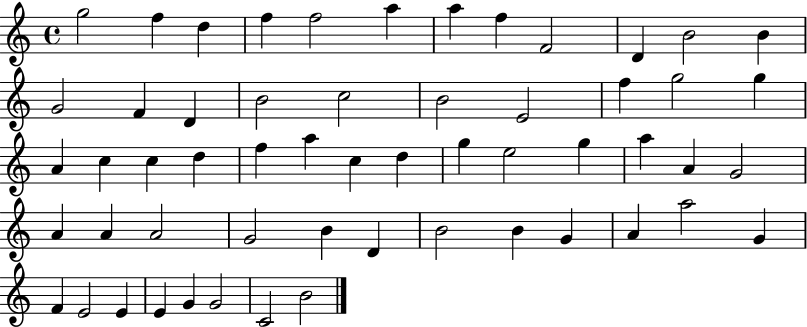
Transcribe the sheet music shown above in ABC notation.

X:1
T:
M:C
L:1/8
K:C
g4 f2 d2 | f2 f4 a2 | a2 f2 F4 | D2 B4 B2 |
G4 F2 D2 | B4 c4 | B4 E4 | f2 g4 g2 |
A2 c2 c2 d2 | f2 a2 c2 d2 | g2 e4 g2 | a2 A2 G4 |
A2 A2 A4 | G4 B2 D2 | B4 B2 G2 | A2 a4 G2 |
F2 E4 E2 | E2 G2 G4 | C4 B4 |]